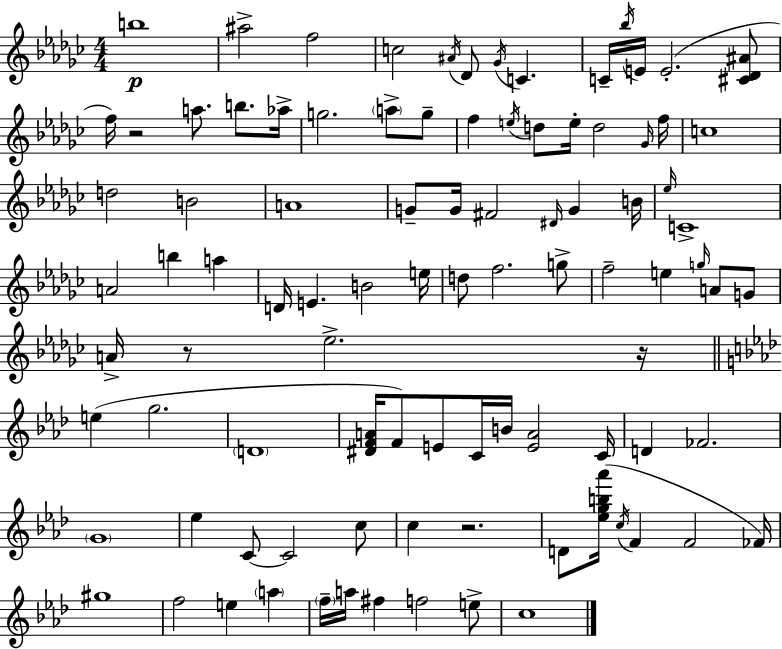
B5/w A#5/h F5/h C5/h {A#4/s} Db4/e {Gb4/s} C4/q. C4/s {Bb5/s} E4/s E4/h. [C#4,Db4,A#4]/e F5/s R/h A5/e. B5/e. Ab5/s G5/h. A5/e G5/e F5/q {E5/s} D5/e E5/s D5/h {Gb4/s} F5/s C5/w D5/h B4/h A4/w G4/e G4/s F#4/h {D#4/s} G4/q B4/s {Eb5/s} C4/w A4/h B5/q A5/q D4/s E4/q. B4/h E5/s D5/e F5/h. G5/e F5/h E5/q {G5/s} A4/e G4/e A4/s R/e Eb5/h. R/s E5/q G5/h. D4/w [D#4,F4,A4]/s F4/e E4/e C4/s B4/s [E4,A4]/h C4/s D4/q Fb4/h. G4/w Eb5/q C4/e C4/h C5/e C5/q R/h. D4/e [Eb5,G5,B5,Ab6]/s {C5/s} F4/q F4/h Fb4/s G#5/w F5/h E5/q A5/q F5/s A5/s F#5/q F5/h E5/e C5/w